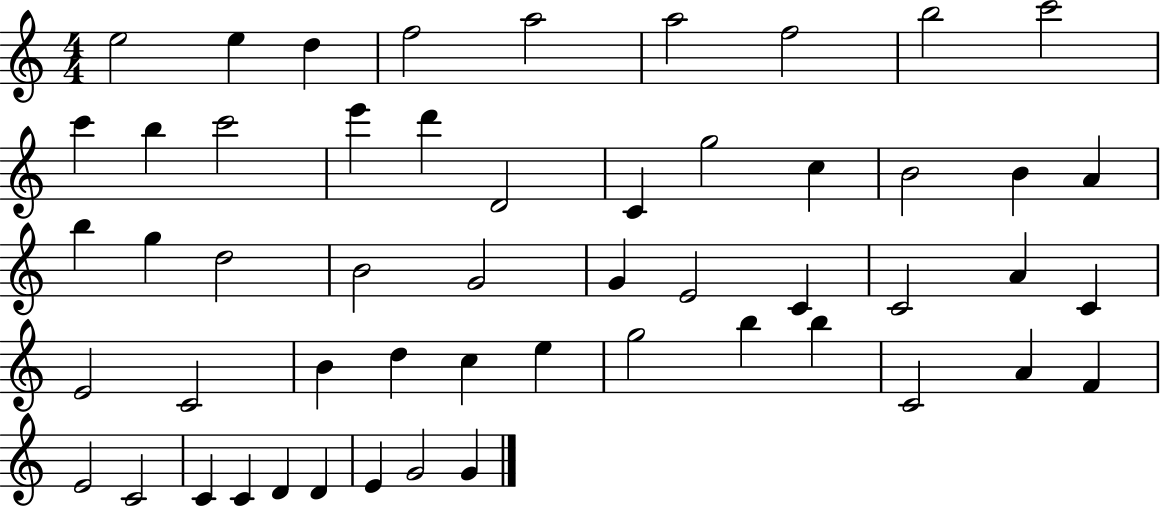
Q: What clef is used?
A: treble